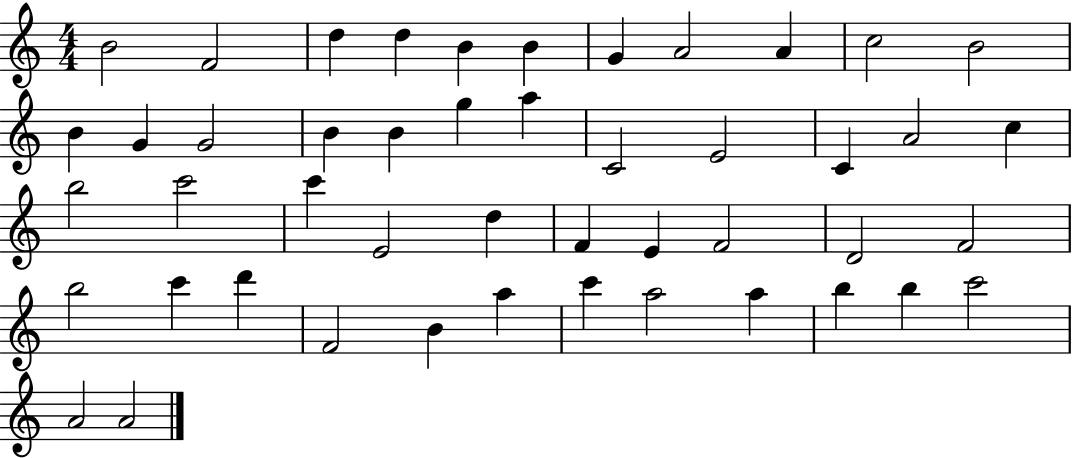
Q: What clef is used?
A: treble